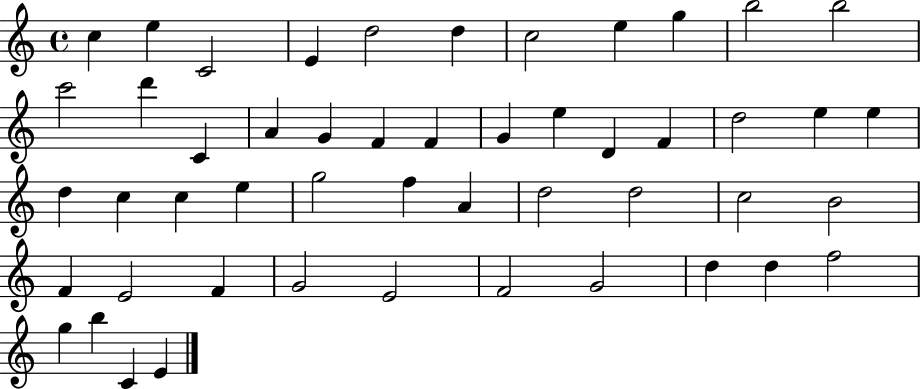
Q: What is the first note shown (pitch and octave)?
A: C5